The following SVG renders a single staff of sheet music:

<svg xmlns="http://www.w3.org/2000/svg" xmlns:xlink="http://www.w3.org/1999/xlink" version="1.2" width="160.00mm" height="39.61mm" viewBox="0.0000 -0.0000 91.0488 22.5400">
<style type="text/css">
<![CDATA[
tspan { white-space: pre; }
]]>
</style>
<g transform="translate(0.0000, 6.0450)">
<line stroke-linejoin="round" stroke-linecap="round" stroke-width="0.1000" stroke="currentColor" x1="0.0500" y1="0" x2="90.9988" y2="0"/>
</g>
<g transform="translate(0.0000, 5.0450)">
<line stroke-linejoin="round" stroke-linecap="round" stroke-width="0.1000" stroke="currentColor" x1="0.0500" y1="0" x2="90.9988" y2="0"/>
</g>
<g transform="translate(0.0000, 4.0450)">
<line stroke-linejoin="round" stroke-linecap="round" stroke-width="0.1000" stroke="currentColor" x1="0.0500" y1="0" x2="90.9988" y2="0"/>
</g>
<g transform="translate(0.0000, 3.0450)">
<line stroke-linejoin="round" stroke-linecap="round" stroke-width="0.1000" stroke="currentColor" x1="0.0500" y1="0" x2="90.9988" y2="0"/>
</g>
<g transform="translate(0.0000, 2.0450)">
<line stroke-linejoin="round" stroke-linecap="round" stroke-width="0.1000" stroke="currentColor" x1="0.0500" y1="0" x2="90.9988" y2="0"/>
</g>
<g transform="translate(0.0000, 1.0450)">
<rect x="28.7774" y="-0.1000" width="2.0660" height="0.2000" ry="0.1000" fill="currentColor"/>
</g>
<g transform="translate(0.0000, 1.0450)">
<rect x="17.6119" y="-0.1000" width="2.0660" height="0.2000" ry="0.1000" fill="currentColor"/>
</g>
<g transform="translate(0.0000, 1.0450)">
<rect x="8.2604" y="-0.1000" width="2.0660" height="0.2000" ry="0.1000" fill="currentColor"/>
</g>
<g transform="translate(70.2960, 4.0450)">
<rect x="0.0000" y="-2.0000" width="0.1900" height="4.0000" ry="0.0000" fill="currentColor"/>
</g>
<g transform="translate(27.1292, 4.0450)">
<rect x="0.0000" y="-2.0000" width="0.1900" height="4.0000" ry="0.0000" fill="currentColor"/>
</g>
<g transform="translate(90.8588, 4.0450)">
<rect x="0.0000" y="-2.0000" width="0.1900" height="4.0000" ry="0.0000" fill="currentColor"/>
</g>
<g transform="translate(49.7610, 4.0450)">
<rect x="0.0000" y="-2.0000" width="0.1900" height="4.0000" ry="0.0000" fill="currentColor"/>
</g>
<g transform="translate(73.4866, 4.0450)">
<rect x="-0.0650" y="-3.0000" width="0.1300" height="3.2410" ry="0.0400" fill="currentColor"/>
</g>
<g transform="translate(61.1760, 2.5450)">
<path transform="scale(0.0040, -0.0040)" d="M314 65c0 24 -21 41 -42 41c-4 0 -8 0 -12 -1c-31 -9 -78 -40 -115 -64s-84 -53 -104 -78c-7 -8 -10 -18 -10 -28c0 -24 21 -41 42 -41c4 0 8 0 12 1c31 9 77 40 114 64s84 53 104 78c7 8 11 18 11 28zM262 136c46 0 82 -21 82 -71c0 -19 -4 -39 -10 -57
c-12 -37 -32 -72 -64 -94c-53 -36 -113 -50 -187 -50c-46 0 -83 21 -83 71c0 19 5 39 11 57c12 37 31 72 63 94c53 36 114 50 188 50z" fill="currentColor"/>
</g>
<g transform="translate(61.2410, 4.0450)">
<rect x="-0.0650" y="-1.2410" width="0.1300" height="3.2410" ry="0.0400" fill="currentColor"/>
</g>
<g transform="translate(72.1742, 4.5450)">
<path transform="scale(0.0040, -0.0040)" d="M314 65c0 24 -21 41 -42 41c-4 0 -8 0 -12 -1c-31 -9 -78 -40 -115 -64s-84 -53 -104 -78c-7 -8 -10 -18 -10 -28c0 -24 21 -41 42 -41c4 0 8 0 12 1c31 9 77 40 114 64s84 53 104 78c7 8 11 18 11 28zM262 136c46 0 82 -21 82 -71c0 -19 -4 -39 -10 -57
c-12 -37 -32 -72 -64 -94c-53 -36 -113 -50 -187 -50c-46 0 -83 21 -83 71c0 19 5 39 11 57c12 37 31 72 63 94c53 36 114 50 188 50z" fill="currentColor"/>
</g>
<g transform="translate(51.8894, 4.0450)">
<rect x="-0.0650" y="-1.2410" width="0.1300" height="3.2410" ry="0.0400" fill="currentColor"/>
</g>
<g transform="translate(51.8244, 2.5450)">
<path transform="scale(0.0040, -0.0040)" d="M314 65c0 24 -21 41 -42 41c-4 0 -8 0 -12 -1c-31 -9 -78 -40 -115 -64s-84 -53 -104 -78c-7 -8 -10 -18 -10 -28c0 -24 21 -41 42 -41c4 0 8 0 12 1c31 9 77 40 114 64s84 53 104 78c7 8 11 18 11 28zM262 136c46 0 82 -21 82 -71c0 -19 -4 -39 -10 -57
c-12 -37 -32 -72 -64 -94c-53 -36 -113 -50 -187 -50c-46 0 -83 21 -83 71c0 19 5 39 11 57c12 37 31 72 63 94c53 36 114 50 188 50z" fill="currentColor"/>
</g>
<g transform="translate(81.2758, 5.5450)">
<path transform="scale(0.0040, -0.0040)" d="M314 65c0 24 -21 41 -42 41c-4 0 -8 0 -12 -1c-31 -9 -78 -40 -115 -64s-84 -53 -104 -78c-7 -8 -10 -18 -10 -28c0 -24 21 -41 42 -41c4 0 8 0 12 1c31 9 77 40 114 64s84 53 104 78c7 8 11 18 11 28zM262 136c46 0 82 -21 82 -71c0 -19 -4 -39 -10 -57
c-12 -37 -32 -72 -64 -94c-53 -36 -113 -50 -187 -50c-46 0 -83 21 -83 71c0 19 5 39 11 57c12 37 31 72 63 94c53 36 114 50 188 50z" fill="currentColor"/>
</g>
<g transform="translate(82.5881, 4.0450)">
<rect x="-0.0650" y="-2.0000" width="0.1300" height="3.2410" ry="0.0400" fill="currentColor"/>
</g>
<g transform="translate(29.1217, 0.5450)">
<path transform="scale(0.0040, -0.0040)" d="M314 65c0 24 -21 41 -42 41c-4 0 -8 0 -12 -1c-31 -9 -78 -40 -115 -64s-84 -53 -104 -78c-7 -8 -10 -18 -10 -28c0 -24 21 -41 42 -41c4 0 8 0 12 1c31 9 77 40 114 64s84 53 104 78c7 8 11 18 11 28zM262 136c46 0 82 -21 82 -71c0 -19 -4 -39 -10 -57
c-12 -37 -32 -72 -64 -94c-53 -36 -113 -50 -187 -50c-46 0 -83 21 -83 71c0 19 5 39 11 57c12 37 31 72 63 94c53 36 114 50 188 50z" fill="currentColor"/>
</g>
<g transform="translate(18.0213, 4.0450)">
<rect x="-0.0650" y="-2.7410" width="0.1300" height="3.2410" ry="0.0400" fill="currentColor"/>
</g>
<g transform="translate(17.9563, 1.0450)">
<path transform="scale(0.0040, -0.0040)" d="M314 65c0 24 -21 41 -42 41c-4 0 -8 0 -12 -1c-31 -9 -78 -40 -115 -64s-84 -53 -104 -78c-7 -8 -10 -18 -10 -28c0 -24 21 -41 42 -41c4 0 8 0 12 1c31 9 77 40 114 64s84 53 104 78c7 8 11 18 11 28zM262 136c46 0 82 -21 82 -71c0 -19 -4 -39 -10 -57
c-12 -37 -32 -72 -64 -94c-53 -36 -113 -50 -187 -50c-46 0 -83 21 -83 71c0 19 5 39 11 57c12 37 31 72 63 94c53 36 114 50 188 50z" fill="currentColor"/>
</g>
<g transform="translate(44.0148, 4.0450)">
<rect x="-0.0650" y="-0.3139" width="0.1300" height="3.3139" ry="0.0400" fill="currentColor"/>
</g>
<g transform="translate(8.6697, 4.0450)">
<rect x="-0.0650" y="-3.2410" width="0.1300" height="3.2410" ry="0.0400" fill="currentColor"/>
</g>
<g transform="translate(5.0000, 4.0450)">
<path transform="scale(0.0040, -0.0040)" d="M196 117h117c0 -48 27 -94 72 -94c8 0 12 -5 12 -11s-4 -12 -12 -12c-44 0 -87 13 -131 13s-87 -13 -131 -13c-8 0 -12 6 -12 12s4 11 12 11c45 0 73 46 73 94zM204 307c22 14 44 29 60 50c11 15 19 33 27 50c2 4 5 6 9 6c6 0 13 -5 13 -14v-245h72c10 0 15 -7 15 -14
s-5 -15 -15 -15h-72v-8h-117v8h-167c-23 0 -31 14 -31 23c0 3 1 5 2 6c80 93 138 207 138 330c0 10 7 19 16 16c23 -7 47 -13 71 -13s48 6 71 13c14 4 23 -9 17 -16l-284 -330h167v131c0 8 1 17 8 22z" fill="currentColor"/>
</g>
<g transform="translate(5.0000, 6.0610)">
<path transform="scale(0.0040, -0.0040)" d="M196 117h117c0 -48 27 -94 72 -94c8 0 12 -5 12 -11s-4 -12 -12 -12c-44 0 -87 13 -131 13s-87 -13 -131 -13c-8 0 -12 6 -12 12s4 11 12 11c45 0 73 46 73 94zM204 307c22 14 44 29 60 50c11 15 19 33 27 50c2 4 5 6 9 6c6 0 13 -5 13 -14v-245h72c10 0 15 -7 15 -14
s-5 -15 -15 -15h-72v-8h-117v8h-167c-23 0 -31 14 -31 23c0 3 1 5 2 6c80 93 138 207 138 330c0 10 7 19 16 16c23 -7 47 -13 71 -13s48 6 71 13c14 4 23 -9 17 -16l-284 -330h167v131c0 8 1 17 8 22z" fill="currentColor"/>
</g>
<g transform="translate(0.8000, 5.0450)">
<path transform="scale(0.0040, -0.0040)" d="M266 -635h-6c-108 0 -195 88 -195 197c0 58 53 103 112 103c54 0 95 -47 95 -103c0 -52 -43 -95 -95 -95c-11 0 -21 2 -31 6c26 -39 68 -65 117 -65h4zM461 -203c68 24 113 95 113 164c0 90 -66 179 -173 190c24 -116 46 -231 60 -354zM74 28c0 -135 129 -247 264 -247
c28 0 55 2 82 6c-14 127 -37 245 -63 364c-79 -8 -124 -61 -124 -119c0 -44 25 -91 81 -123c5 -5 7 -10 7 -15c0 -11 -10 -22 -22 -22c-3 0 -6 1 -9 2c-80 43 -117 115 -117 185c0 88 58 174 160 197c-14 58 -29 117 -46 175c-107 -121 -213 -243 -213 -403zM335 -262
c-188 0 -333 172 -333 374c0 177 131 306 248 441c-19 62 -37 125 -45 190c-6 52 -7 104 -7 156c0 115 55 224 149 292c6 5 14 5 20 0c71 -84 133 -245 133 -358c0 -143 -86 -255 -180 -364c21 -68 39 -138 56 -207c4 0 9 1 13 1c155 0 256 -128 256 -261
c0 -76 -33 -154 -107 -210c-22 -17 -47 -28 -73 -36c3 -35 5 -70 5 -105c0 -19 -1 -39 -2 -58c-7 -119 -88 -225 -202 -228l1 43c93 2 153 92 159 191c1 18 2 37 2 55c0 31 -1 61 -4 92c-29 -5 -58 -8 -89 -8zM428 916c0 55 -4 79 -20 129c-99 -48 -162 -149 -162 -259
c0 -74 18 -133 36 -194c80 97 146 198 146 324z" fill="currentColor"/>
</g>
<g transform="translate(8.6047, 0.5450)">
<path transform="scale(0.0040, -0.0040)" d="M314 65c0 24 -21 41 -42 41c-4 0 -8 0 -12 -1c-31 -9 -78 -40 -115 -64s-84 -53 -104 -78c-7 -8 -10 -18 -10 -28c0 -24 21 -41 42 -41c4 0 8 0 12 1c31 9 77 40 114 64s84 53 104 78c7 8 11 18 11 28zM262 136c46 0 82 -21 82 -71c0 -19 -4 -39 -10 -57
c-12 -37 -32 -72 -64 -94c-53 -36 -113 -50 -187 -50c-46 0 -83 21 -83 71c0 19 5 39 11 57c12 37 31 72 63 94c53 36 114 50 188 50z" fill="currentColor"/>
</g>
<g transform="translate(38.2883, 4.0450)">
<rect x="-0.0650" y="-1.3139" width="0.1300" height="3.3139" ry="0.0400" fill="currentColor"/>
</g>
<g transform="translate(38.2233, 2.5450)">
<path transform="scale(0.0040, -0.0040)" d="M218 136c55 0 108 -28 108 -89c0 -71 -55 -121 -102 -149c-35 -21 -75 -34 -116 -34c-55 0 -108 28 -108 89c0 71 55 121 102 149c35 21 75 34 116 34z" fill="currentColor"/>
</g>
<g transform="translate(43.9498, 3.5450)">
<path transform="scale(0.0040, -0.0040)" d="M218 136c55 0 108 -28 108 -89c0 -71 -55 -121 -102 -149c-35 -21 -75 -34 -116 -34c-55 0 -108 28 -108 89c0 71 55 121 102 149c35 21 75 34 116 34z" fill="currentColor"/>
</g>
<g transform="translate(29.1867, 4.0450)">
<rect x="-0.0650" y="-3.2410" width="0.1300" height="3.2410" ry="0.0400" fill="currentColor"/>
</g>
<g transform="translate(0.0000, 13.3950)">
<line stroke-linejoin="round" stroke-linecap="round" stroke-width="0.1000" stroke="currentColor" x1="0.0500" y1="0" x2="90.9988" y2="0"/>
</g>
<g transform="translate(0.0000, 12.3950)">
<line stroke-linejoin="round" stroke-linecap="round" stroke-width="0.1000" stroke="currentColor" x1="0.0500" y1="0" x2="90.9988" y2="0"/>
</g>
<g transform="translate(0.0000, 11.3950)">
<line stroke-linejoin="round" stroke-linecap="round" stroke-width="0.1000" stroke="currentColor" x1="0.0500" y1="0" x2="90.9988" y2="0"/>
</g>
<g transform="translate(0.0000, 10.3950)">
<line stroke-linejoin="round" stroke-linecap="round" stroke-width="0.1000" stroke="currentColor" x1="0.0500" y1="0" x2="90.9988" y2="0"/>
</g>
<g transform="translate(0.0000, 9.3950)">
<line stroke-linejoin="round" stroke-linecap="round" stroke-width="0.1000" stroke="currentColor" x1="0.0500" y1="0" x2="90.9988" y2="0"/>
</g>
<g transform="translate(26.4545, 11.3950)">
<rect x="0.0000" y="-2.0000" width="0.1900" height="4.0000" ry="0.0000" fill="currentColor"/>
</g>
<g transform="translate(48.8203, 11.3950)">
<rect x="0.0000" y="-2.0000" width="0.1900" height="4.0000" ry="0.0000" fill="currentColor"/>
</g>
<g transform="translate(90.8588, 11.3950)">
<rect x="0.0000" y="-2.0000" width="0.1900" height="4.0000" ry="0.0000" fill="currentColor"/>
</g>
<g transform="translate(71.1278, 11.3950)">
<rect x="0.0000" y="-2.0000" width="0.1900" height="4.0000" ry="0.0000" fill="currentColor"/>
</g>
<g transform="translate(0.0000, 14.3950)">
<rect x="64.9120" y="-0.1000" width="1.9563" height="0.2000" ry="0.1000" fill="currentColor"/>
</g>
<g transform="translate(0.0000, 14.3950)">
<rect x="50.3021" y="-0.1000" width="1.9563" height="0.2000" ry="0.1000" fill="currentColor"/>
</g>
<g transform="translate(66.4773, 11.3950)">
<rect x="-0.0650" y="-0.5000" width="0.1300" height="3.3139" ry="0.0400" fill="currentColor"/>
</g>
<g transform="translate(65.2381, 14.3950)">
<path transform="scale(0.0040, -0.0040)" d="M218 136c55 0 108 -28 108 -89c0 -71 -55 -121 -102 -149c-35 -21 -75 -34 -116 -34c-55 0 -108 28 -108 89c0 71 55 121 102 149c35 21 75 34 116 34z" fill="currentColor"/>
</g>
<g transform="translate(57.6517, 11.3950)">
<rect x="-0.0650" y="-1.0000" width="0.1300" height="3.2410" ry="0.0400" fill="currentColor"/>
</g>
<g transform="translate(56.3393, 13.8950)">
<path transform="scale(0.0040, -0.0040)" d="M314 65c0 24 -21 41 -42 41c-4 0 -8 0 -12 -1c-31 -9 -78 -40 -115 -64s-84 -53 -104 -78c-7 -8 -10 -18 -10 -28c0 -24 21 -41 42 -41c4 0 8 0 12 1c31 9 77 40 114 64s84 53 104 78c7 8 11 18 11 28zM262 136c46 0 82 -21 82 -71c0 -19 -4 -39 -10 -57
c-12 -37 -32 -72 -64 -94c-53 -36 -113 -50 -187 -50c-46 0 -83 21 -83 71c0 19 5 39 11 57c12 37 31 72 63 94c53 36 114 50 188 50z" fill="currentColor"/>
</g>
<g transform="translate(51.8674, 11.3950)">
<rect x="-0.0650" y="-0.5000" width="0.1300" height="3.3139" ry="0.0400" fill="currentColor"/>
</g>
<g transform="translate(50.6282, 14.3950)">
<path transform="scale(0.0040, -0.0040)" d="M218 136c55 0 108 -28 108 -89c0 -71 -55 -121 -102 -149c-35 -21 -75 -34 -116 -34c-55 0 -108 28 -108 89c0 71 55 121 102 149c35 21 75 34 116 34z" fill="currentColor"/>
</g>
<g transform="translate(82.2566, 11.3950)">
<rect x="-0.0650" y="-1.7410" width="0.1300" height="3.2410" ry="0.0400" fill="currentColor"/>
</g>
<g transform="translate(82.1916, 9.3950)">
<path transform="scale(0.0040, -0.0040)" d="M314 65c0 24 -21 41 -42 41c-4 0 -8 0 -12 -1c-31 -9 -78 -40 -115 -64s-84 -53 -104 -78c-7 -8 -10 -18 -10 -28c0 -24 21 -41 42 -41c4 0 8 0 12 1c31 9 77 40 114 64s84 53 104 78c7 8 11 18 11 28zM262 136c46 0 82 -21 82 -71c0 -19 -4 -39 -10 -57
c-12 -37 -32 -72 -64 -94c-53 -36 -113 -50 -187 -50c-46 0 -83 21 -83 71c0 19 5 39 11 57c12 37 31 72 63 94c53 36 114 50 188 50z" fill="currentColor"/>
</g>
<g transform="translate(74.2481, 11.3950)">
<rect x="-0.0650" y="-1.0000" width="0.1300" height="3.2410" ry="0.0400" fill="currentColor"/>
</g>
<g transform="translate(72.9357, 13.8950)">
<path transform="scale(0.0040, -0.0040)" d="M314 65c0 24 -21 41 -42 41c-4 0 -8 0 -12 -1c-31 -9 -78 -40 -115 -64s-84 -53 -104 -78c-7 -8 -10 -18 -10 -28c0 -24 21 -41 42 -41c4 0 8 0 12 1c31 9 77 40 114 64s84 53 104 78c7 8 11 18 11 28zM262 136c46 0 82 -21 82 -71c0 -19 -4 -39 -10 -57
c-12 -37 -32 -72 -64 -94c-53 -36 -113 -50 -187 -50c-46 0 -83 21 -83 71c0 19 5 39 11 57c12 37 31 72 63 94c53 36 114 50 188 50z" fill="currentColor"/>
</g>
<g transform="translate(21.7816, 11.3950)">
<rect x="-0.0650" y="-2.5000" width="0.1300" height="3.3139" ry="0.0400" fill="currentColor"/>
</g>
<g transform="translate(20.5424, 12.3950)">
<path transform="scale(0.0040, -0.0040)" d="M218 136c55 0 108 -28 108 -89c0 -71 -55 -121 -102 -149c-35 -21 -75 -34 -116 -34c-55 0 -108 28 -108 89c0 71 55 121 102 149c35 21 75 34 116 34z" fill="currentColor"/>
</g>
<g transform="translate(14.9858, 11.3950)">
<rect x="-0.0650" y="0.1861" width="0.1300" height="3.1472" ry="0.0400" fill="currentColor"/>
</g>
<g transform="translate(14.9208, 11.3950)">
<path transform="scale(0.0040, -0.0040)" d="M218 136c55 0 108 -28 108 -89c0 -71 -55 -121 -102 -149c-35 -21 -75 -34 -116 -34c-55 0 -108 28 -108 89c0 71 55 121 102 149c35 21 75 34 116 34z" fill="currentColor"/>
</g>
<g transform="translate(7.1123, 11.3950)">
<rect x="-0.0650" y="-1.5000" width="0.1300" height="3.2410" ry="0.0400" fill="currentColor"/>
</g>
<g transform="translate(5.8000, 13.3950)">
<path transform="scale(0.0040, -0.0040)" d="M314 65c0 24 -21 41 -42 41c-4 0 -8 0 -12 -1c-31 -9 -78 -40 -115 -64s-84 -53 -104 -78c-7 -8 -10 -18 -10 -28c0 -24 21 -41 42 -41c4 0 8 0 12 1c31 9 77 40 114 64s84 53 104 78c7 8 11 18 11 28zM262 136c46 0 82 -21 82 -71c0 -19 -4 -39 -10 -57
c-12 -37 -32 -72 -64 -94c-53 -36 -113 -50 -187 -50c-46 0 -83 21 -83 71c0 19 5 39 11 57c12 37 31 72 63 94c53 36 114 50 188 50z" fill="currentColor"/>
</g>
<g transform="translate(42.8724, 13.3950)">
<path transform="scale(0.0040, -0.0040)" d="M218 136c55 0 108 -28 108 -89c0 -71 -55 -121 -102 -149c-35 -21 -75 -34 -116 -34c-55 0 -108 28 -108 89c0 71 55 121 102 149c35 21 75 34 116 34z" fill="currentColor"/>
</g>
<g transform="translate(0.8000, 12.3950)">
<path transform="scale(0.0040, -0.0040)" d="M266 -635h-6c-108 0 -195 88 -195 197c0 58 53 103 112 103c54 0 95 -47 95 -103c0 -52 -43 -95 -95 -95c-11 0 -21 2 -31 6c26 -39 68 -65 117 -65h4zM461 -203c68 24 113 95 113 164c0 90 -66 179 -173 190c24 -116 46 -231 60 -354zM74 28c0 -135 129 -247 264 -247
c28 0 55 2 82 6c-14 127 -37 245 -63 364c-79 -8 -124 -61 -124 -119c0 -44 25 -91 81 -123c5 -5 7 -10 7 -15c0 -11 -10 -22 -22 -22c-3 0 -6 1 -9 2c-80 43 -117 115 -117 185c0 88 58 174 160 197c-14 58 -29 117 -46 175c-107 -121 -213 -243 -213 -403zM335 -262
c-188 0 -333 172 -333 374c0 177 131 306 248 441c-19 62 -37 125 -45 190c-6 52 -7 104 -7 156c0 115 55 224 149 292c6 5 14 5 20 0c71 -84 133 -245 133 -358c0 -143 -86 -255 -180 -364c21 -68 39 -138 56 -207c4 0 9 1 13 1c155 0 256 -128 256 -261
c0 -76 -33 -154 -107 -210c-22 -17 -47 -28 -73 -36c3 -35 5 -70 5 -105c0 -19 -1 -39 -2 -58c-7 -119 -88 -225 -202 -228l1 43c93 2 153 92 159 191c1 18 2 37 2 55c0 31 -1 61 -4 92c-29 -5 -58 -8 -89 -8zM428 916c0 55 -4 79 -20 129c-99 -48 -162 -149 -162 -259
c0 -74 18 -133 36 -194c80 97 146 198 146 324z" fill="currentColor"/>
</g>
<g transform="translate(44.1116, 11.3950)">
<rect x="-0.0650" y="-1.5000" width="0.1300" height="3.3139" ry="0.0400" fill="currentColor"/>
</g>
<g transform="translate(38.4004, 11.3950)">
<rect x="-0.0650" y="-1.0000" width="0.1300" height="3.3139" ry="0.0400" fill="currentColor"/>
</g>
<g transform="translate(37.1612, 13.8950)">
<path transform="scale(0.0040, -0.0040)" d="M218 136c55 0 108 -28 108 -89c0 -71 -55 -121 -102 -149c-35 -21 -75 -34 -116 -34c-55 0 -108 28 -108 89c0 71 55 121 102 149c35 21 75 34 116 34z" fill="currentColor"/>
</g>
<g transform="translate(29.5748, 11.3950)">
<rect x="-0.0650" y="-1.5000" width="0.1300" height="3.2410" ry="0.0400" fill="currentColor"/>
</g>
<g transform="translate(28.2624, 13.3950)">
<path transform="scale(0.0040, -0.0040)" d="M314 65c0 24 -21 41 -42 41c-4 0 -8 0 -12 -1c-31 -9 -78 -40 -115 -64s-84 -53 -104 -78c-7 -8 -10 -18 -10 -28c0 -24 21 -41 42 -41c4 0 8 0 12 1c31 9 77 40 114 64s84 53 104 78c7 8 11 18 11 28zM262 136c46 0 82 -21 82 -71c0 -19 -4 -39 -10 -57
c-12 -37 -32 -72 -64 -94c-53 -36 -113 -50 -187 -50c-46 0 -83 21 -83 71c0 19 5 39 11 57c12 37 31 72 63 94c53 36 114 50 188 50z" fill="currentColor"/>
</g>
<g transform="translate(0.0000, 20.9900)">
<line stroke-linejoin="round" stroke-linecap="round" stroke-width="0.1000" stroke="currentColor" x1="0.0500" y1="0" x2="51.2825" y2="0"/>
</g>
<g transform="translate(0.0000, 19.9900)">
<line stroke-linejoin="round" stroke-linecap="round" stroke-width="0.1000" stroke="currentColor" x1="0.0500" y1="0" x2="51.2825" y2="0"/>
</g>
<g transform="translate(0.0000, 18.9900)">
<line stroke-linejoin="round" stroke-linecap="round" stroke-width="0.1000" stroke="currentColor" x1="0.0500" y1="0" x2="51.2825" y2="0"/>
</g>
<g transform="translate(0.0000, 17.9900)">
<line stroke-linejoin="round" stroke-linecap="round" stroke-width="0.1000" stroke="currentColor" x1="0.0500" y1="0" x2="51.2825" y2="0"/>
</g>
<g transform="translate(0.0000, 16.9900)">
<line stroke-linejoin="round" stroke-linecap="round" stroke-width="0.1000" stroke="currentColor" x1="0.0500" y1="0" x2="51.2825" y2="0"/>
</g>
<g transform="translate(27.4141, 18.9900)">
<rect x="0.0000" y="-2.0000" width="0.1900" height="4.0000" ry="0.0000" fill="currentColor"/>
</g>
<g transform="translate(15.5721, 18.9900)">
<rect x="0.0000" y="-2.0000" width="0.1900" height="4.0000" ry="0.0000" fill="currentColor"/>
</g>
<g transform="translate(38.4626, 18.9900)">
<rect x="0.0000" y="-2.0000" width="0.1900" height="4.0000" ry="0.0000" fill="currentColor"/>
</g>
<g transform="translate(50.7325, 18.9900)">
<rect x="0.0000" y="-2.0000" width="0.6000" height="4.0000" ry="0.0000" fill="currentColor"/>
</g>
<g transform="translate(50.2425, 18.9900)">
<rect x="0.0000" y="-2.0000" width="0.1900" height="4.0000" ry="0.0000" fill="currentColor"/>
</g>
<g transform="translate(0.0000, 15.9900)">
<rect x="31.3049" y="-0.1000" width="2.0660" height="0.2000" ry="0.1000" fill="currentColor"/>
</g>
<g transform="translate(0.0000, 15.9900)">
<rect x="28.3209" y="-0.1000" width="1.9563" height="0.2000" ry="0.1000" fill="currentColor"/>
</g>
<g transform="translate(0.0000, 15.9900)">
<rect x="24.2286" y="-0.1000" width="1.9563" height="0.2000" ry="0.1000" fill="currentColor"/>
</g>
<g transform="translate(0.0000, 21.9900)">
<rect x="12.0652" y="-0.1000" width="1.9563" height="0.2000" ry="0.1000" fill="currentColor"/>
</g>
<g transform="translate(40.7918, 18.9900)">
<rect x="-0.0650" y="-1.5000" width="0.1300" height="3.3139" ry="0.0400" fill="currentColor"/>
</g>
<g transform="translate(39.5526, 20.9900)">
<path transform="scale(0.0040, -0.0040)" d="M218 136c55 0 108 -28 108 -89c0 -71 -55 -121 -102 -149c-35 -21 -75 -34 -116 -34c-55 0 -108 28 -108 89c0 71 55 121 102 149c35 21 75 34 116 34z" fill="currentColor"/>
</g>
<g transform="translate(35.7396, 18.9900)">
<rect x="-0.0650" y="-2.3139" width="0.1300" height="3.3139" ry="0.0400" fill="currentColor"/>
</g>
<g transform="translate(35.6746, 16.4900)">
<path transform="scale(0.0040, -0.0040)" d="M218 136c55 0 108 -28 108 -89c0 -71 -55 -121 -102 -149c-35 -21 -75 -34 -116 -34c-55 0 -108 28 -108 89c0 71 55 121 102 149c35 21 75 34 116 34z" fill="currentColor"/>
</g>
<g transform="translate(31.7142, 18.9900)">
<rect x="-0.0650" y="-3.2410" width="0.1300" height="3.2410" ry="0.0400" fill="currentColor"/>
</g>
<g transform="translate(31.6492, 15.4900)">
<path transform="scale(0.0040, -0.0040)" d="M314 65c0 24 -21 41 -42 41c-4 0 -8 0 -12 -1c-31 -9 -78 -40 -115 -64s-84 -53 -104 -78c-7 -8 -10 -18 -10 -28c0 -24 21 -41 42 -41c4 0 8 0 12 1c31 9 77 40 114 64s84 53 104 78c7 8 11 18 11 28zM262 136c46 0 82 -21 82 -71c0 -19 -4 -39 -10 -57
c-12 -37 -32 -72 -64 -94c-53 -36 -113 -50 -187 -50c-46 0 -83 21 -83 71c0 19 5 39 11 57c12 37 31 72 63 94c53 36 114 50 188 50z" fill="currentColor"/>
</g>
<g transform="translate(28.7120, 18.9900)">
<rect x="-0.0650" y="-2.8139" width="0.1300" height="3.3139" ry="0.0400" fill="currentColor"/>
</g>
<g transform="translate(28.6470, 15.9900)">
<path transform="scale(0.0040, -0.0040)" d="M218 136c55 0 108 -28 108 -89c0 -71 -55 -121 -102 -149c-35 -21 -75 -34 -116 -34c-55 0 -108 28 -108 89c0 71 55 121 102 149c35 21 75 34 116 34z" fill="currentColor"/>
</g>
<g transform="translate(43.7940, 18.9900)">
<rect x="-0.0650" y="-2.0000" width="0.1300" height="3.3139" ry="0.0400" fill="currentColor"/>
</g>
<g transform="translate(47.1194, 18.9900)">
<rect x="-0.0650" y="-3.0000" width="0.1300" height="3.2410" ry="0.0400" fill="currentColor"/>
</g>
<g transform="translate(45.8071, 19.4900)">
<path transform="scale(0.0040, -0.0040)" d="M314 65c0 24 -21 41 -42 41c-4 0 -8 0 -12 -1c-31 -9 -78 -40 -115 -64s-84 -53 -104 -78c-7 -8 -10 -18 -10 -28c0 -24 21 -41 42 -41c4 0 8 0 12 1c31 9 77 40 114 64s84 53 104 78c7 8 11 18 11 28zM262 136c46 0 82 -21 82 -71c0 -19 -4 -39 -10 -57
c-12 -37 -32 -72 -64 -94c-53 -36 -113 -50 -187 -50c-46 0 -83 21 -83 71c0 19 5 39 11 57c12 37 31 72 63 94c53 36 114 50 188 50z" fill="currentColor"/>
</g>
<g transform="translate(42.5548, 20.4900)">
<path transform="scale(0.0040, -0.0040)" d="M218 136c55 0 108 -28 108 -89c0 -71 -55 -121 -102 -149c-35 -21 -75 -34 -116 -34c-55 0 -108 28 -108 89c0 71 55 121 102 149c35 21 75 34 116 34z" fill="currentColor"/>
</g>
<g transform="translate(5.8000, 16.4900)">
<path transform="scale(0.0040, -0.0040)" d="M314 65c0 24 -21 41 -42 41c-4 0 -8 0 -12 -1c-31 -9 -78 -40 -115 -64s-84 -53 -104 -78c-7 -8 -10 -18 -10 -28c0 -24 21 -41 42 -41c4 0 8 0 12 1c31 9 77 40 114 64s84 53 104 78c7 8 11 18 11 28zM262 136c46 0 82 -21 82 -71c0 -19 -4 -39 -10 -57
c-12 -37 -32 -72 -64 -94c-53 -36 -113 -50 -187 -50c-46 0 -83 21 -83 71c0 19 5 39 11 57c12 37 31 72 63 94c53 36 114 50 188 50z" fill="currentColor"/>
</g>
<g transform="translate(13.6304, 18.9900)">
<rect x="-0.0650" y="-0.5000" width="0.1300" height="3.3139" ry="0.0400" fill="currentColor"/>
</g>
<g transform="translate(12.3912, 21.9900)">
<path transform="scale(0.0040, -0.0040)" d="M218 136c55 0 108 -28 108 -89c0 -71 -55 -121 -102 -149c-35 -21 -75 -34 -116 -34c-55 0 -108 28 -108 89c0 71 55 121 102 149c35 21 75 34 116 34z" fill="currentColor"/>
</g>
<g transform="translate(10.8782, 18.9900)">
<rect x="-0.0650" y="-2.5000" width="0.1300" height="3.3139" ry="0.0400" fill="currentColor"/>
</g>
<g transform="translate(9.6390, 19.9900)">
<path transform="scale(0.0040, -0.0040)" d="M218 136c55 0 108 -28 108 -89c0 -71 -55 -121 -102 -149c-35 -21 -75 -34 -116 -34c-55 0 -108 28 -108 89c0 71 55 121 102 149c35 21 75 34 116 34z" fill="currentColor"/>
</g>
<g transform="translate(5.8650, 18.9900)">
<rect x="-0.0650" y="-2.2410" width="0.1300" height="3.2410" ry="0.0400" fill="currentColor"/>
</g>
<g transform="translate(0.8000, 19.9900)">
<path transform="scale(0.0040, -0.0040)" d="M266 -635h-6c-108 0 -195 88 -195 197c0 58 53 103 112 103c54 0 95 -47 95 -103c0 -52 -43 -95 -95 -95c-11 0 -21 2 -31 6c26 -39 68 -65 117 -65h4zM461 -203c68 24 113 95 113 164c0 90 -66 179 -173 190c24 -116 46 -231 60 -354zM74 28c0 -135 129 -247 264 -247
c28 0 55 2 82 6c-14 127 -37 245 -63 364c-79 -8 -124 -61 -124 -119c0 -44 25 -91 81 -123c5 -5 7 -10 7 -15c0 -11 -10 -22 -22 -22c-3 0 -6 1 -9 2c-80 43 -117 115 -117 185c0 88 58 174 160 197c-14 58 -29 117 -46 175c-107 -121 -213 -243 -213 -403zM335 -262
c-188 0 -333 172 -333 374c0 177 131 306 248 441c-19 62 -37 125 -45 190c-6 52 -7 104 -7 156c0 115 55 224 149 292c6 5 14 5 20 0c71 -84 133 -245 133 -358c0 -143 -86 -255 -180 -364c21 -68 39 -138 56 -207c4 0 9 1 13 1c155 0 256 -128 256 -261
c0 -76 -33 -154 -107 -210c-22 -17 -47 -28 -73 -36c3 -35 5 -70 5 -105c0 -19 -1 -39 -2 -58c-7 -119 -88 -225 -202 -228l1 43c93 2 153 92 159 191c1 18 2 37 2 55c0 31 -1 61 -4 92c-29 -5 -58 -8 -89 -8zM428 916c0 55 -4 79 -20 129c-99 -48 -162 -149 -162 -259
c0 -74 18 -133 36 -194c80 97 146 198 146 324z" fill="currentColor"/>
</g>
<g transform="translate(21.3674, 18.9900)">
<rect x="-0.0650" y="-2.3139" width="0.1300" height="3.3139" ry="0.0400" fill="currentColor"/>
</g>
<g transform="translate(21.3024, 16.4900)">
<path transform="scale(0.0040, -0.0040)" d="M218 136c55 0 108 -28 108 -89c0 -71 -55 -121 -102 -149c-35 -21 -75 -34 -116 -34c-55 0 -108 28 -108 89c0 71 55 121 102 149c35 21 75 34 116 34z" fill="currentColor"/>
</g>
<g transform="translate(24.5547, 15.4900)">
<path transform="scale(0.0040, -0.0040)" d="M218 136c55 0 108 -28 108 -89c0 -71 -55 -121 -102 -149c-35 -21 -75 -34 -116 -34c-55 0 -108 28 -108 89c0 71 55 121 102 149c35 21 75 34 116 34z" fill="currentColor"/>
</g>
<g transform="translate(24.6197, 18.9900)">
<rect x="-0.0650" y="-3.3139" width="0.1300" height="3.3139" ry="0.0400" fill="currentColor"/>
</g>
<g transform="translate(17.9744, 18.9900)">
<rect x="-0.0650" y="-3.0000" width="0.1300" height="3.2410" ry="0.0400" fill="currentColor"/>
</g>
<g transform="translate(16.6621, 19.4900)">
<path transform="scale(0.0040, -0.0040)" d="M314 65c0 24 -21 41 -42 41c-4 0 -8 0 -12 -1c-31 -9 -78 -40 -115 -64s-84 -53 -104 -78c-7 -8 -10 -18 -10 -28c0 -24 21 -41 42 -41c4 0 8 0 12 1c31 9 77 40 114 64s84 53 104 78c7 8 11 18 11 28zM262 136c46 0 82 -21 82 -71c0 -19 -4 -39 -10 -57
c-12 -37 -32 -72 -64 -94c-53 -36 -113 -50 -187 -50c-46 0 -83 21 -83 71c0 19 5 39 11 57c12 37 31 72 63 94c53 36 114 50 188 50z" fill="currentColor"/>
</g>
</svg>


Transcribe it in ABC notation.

X:1
T:
M:4/4
L:1/8
K:C
b4 a4 | b4 e2 c2 | e4 e4 | A4 F4 |
E4 B2 G2 | E4 D2 E2 | C2 D4 C2 | D4 f4 |
g4 G2 C2 | A4 g2 b2 | a2 b4 g2 | E2 F2 A4 |]